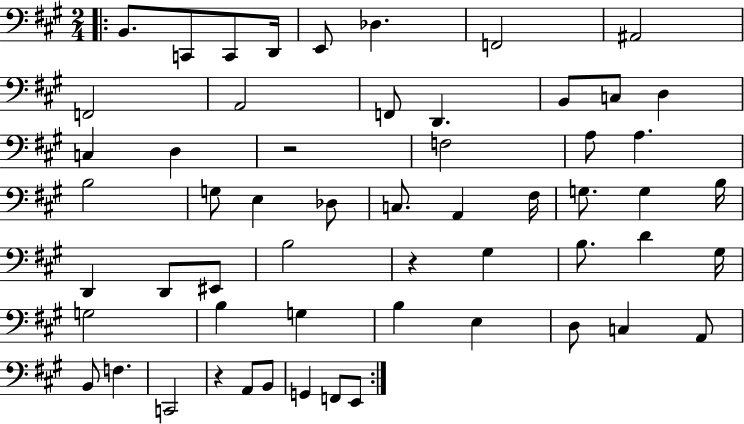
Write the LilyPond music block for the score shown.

{
  \clef bass
  \numericTimeSignature
  \time 2/4
  \key a \major
  \repeat volta 2 { \bar ".|:" b,8. c,8 c,8 d,16 | e,8 des4. | f,2 | ais,2 | \break f,2 | a,2 | f,8 d,4. | b,8 c8 d4 | \break c4 d4 | r2 | f2 | a8 a4. | \break b2 | g8 e4 des8 | c8. a,4 fis16 | g8. g4 b16 | \break d,4 d,8 eis,8 | b2 | r4 gis4 | b8. d'4 gis16 | \break g2 | b4 g4 | b4 e4 | d8 c4 a,8 | \break b,8 f4. | c,2 | r4 a,8 b,8 | g,4 f,8 e,8 | \break }
}